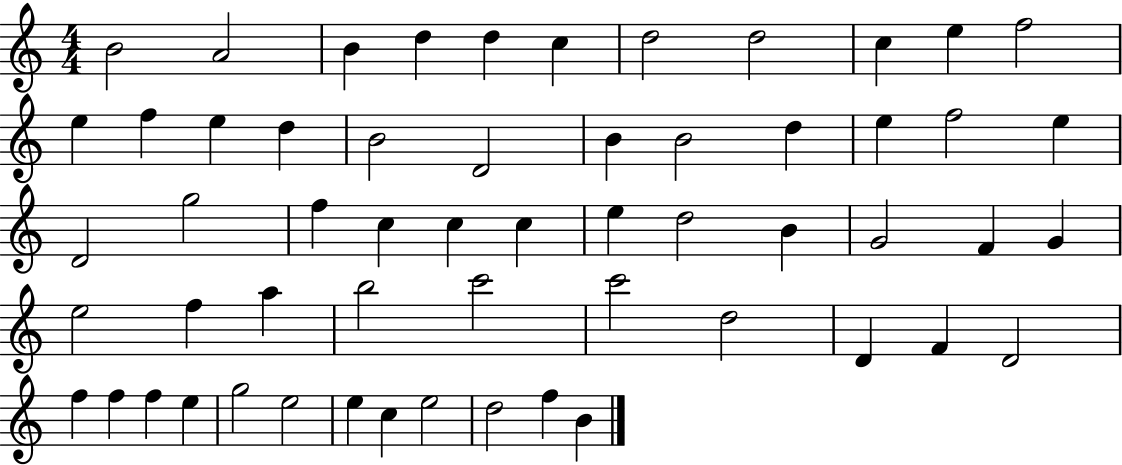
{
  \clef treble
  \numericTimeSignature
  \time 4/4
  \key c \major
  b'2 a'2 | b'4 d''4 d''4 c''4 | d''2 d''2 | c''4 e''4 f''2 | \break e''4 f''4 e''4 d''4 | b'2 d'2 | b'4 b'2 d''4 | e''4 f''2 e''4 | \break d'2 g''2 | f''4 c''4 c''4 c''4 | e''4 d''2 b'4 | g'2 f'4 g'4 | \break e''2 f''4 a''4 | b''2 c'''2 | c'''2 d''2 | d'4 f'4 d'2 | \break f''4 f''4 f''4 e''4 | g''2 e''2 | e''4 c''4 e''2 | d''2 f''4 b'4 | \break \bar "|."
}